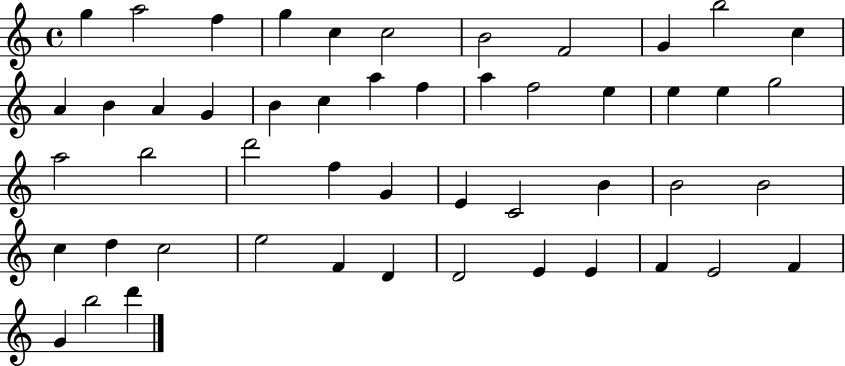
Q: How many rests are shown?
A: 0